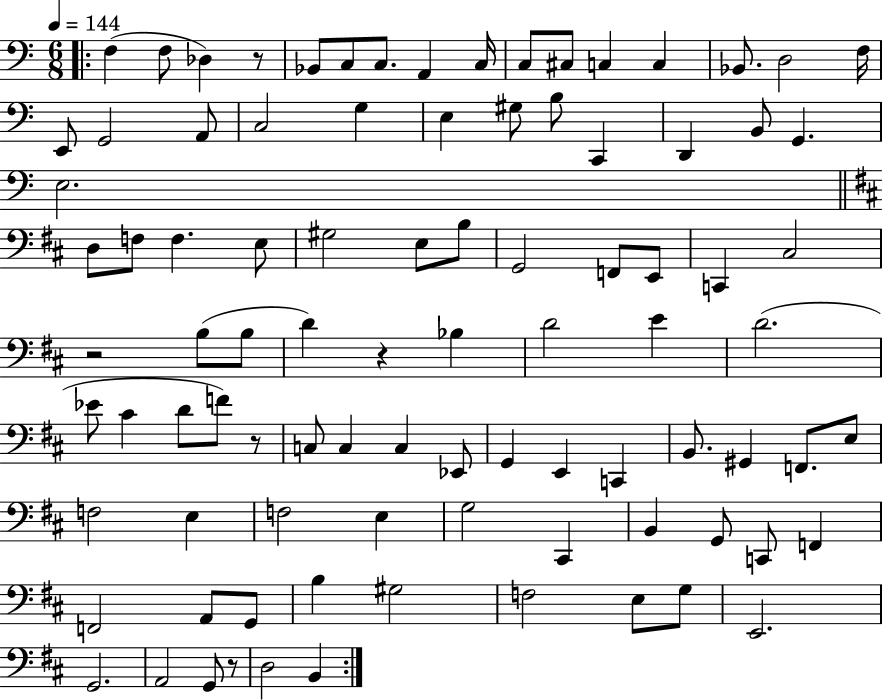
{
  \clef bass
  \numericTimeSignature
  \time 6/8
  \key c \major
  \tempo 4 = 144
  \repeat volta 2 { \bar ".|:" f4( f8 des4) r8 | bes,8 c8 c8. a,4 c16 | c8 cis8 c4 c4 | bes,8. d2 f16 | \break e,8 g,2 a,8 | c2 g4 | e4 gis8 b8 c,4 | d,4 b,8 g,4. | \break e2. | \bar "||" \break \key b \minor d8 f8 f4. e8 | gis2 e8 b8 | g,2 f,8 e,8 | c,4 cis2 | \break r2 b8( b8 | d'4) r4 bes4 | d'2 e'4 | d'2.( | \break ees'8 cis'4 d'8 f'8) r8 | c8 c4 c4 ees,8 | g,4 e,4 c,4 | b,8. gis,4 f,8. e8 | \break f2 e4 | f2 e4 | g2 cis,4 | b,4 g,8 c,8 f,4 | \break f,2 a,8 g,8 | b4 gis2 | f2 e8 g8 | e,2. | \break g,2. | a,2 g,8 r8 | d2 b,4 | }
}